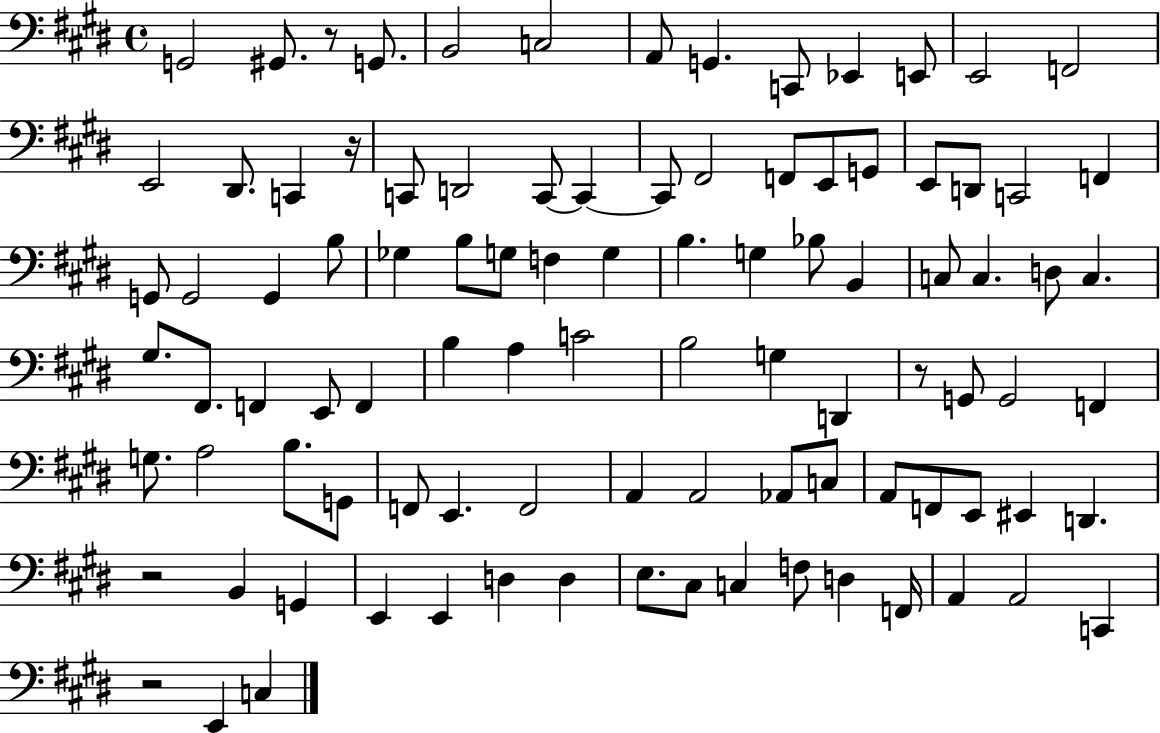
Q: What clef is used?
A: bass